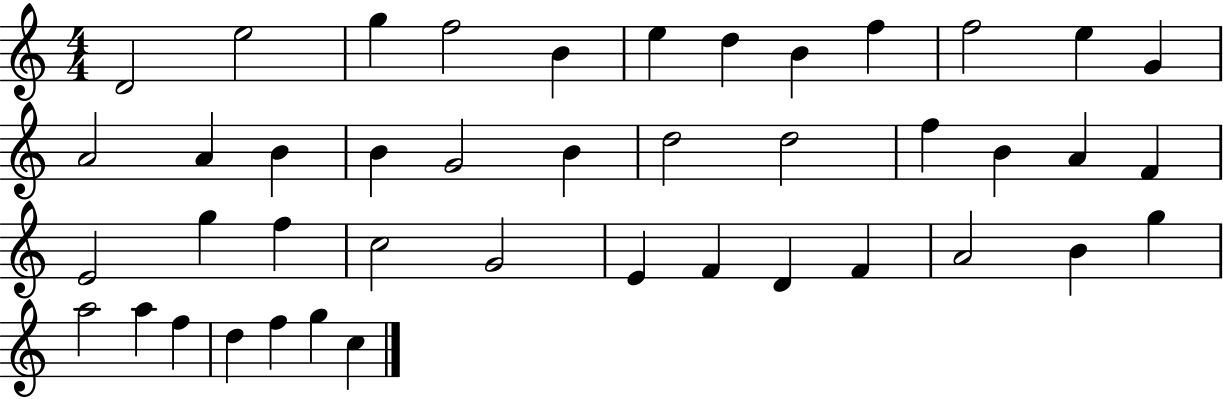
D4/h E5/h G5/q F5/h B4/q E5/q D5/q B4/q F5/q F5/h E5/q G4/q A4/h A4/q B4/q B4/q G4/h B4/q D5/h D5/h F5/q B4/q A4/q F4/q E4/h G5/q F5/q C5/h G4/h E4/q F4/q D4/q F4/q A4/h B4/q G5/q A5/h A5/q F5/q D5/q F5/q G5/q C5/q